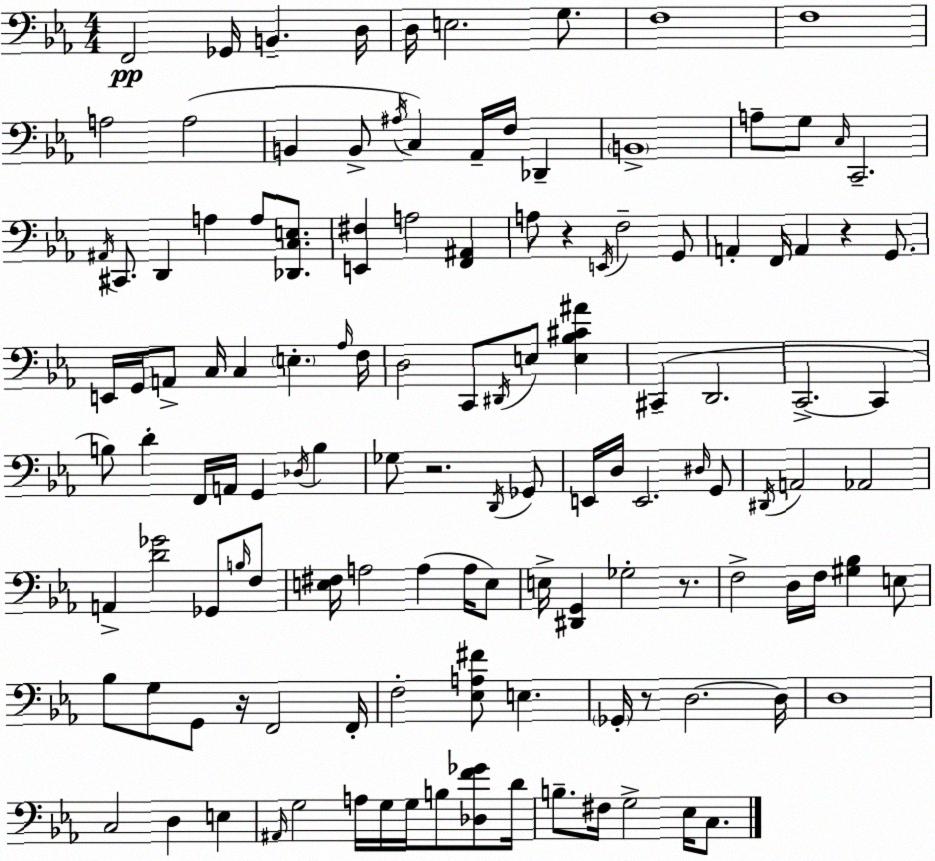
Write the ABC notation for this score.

X:1
T:
M:4/4
L:1/8
K:Cm clef=bass
!pp!F,,4 _G,,/2 !tenuto!=B,,3 D,/2 | D,/2 =E,6 G,3/2 | F,8 | F,8 |
=A,4 (=A,4 | =B,,2 !accent!=B,, {/^A,/2} C,2) !tenuto!_A,,/2 F,/2 !tenuto!_D,,2 | !accent!=B,,8 | !tenuto!=A, G, {C,/2} !tenuto!C,,6 |
{/^A,,/2} ^C,,3/2 D,,2 =A,2 =A, [_D,,=C,=E,]3/2 | [=E,,^F,]2 =A,4 [=F,,^A,,]2 | =A, z2 {/=E,,/2} !tenuto!F,4 G,, | .=A,,2 F,,/2 =A,,2 z2 G,,3/2 |
=E,,/2 G,,/2 !accent!=A,, C,/2 C,2 .=E,3 {_A,/2} F,/2 | D,4 C,, {/^D,,/2} =E, [=E,B,^C^A]2 | (!tenuto!^C,,2 D,,6 | !accent!C,,6- C,,2 |
=B,) .D2 F,,/2 =A,,/2 G,,2 {/_D,/2} =B,2 | _G, z6 {/D,,/2} _G,, | =E,,/2 D,/2 =E,,6 {^D,/2} G,, | {/^D,,/2} =A,,4 _A,,4 |
!accent!=A,,2 [D_G]4 _G,, {=B,/2} F, | [=E,^F,]/2 =A,4 (=A,2 =A,/2 =E,) | !accent!=E,/2 [^D,,G,,]2 ._G,4 z3/2 | !accent!F,4 D,/2 F,/2 [^G,B,]2 =E, |
B, G, G,, z/2 F,,4 .F,,/2 | .F,4 [E,=A,^F] =E,3 | ._G,,/2 z D,6- D,/2 | D,8 |
C,4 D,2 =E,2 | {^A,,/2} G,4 =A,/2 G,/2 G,/2 =B, [_D,F_G] =D/2 | !tenuto!=B,3/2 ^F,/2 !accent!G,4 E,/2 C,3/2 |]